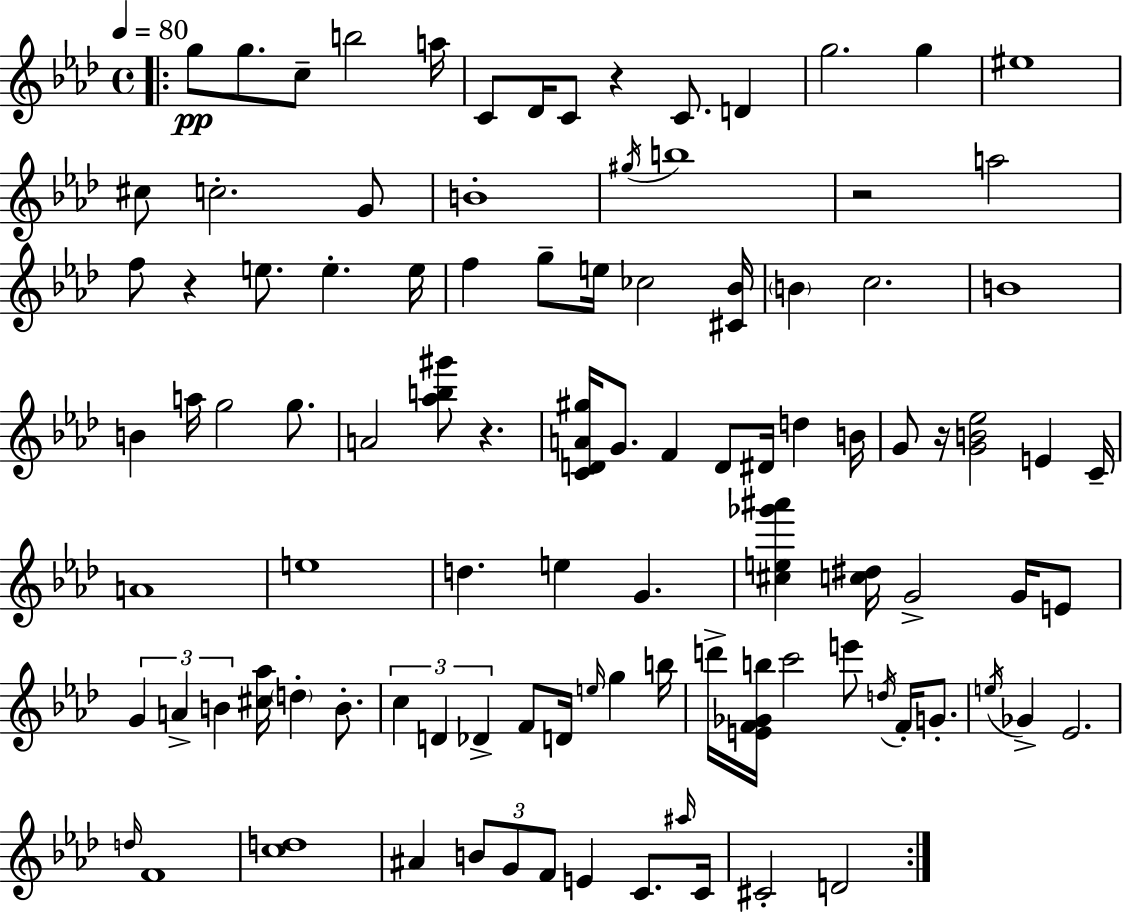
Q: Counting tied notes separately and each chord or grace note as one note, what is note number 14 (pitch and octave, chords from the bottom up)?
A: C#5